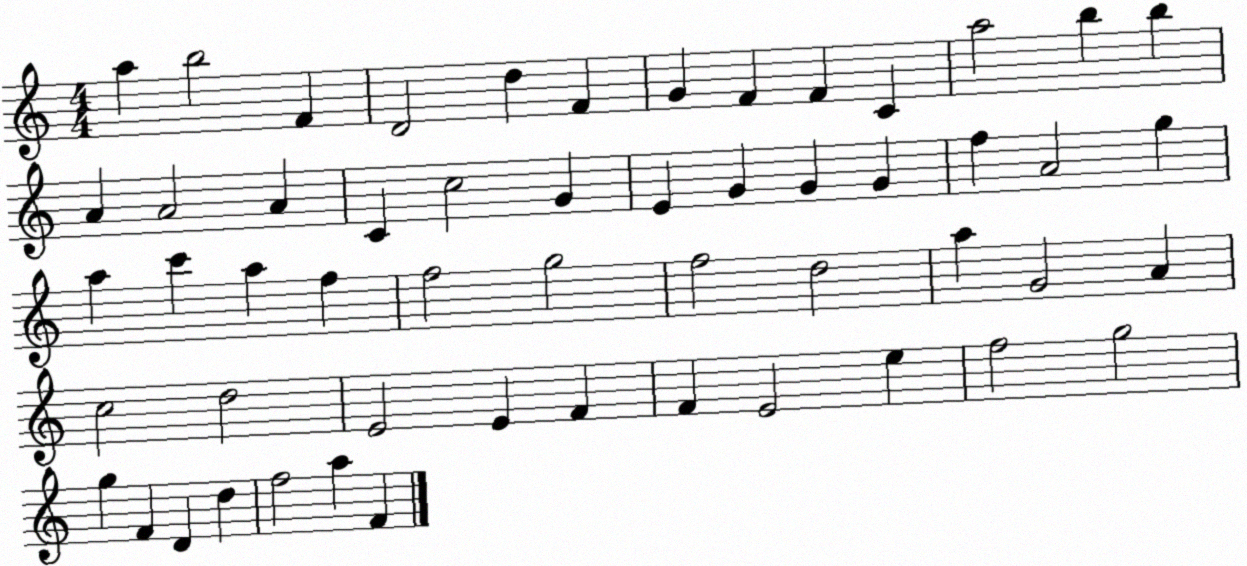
X:1
T:
M:4/4
L:1/8
K:C
a2 b4 F2 | D4 d2 F2 | G2 F2 F2 C2 | a4 b2 b2 |
A2 A4 A2 | C2 c4 G2 | E2 G2 G2 G2 | f2 A4 g2 |
a2 c'2 a2 f2 | f4 g4 | f4 d4 | a2 G4 A2 |
c4 d4 | E4 E2 F2 | F2 E4 e2 | f4 g4 |
g2 F2 D2 d2 | f4 a2 F2 |]